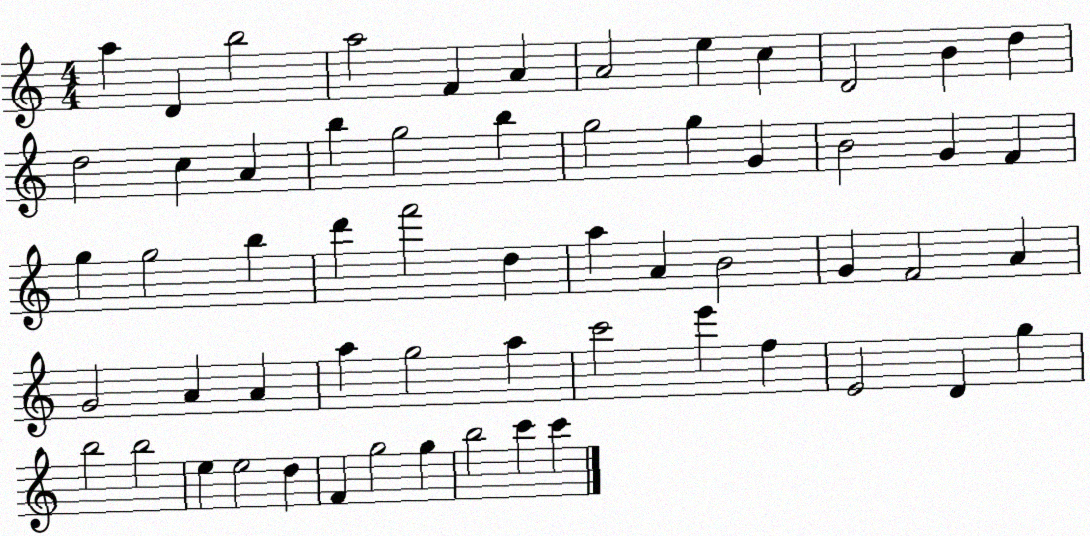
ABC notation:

X:1
T:
M:4/4
L:1/8
K:C
a2 D2 b4 | a4 F2 A2 | A4 e2 c2 | D4 B2 d2 |
d4 c2 A2 | b2 g4 b2 | g4 g2 G2 | B4 G2 F2 |
g2 g4 b2 | d'2 f'4 d2 | a2 A2 B4 | G2 F4 A2 |
G4 A2 A2 | a2 g4 a2 | c'4 e'2 f2 | E4 D2 g2 |
b4 b4 | e2 e4 d2 | F2 g4 g2 | b4 c'2 c'2 |]